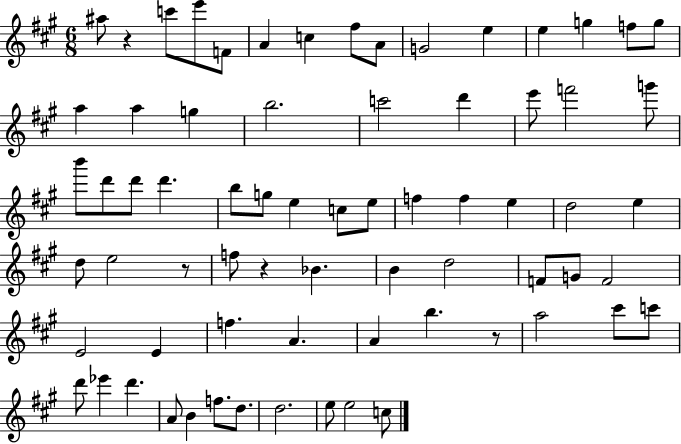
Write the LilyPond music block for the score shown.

{
  \clef treble
  \numericTimeSignature
  \time 6/8
  \key a \major
  ais''8 r4 c'''8 e'''8 f'8 | a'4 c''4 fis''8 a'8 | g'2 e''4 | e''4 g''4 f''8 g''8 | \break a''4 a''4 g''4 | b''2. | c'''2 d'''4 | e'''8 f'''2 g'''8 | \break b'''8 d'''8 d'''8 d'''4. | b''8 g''8 e''4 c''8 e''8 | f''4 f''4 e''4 | d''2 e''4 | \break d''8 e''2 r8 | f''8 r4 bes'4. | b'4 d''2 | f'8 g'8 f'2 | \break e'2 e'4 | f''4. a'4. | a'4 b''4. r8 | a''2 cis'''8 c'''8 | \break d'''8 ees'''4 d'''4. | a'8 b'4 f''8. d''8. | d''2. | e''8 e''2 c''8 | \break \bar "|."
}